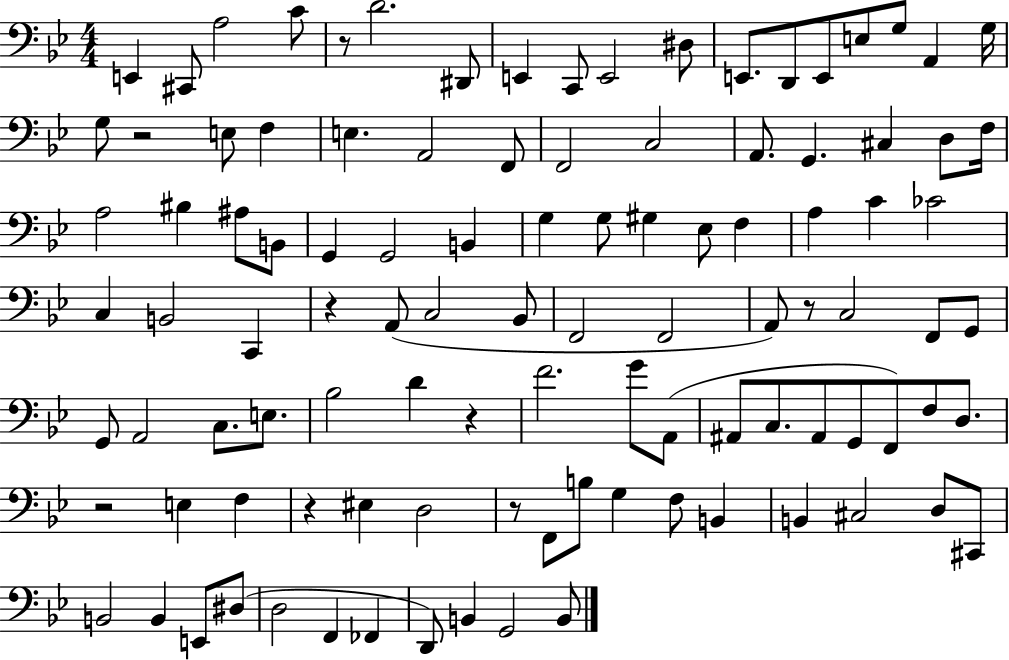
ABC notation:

X:1
T:
M:4/4
L:1/8
K:Bb clef=bass
=E,,2 ^C,, A,4 =C | z D6 ^D,, | =E,,2 C,, =E,,4 ^D, | =E,,3/2 D,, =E,, =E, G, A,,2 G,/2 |
G, z4 =E, F,2 | =E,3 A,,4 F,, | F,,4 C,4 | A,,3/2 G,,3 ^C,2 D, F,/2 |
A,4 ^B,2 ^A, =B,, | G,,2 G,,4 =B,,2 | G,2 G, ^G,2 E, F,2 | A,2 C2 _C4 |
C,2 =B,,4 C,,2 | z2 (A,, C,4 B,, | F,,4 F,,4 | A,,) z C,4 F,, G,, |
G,, A,,4 C,3/2 =E,3/2 | B,4 D2 z2 | F6 G (A,, | ^A,, C,3/2 ^A,, G,, F,,) F, D,3/2 |
z4 =E,2 F,2 | z2 ^E,2 D,4 | z F,, =B, G,2 F, =B,,2 | =B,,2 ^C,4 D, ^C,, |
=B,,4 =B,,2 =E,, (^D, | D,4 F,,2 _F,,2 | D,,) =B,,2 G,,4 =B,, |]